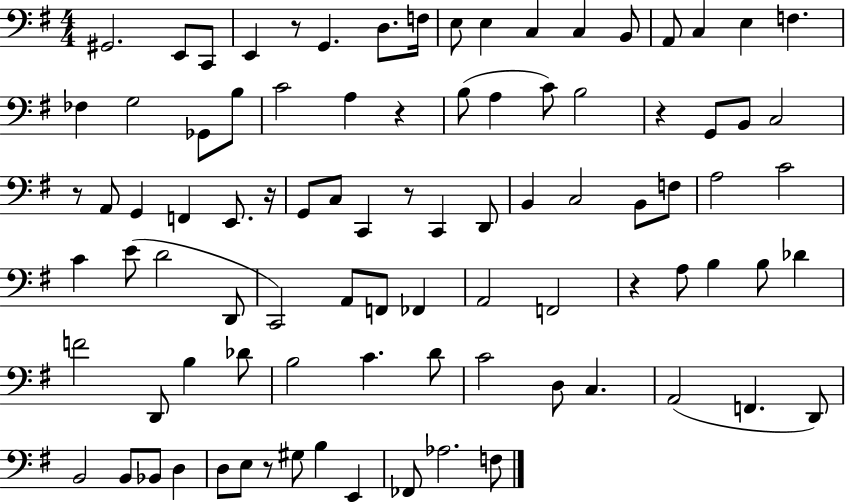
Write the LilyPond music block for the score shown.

{
  \clef bass
  \numericTimeSignature
  \time 4/4
  \key g \major
  gis,2. e,8 c,8 | e,4 r8 g,4. d8. f16 | e8 e4 c4 c4 b,8 | a,8 c4 e4 f4. | \break fes4 g2 ges,8 b8 | c'2 a4 r4 | b8( a4 c'8) b2 | r4 g,8 b,8 c2 | \break r8 a,8 g,4 f,4 e,8. r16 | g,8 c8 c,4 r8 c,4 d,8 | b,4 c2 b,8 f8 | a2 c'2 | \break c'4 e'8( d'2 d,8 | c,2) a,8 f,8 fes,4 | a,2 f,2 | r4 a8 b4 b8 des'4 | \break f'2 d,8 b4 des'8 | b2 c'4. d'8 | c'2 d8 c4. | a,2( f,4. d,8) | \break b,2 b,8 bes,8 d4 | d8 e8 r8 gis8 b4 e,4 | fes,8 aes2. f8 | \bar "|."
}